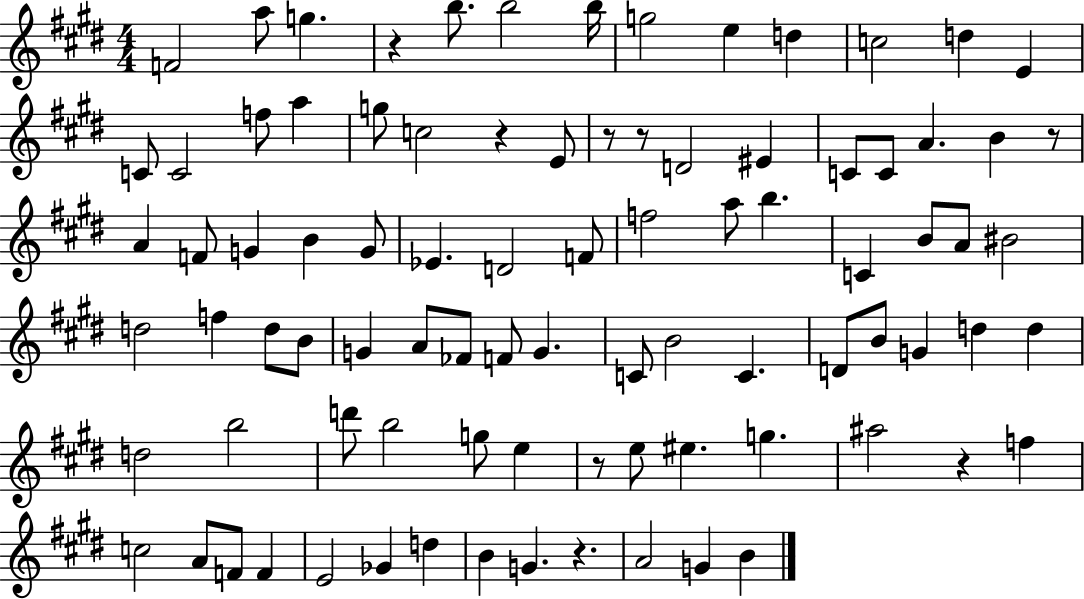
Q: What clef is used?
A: treble